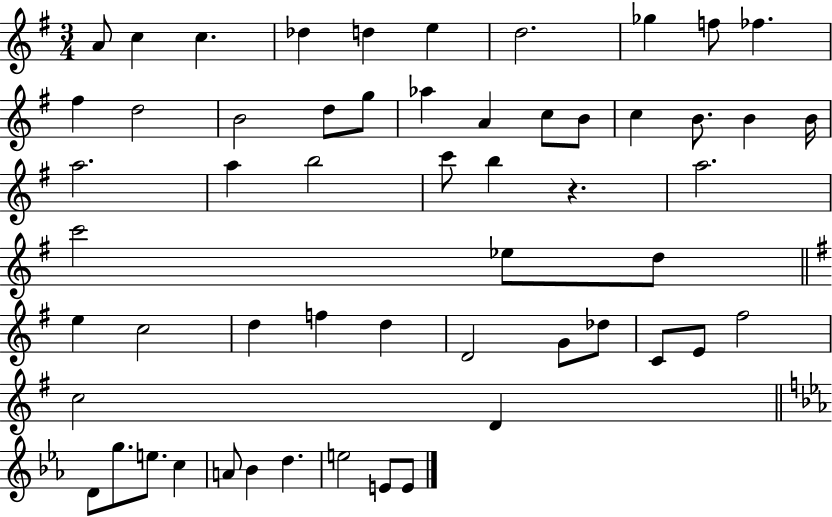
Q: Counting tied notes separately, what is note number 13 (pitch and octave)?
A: B4